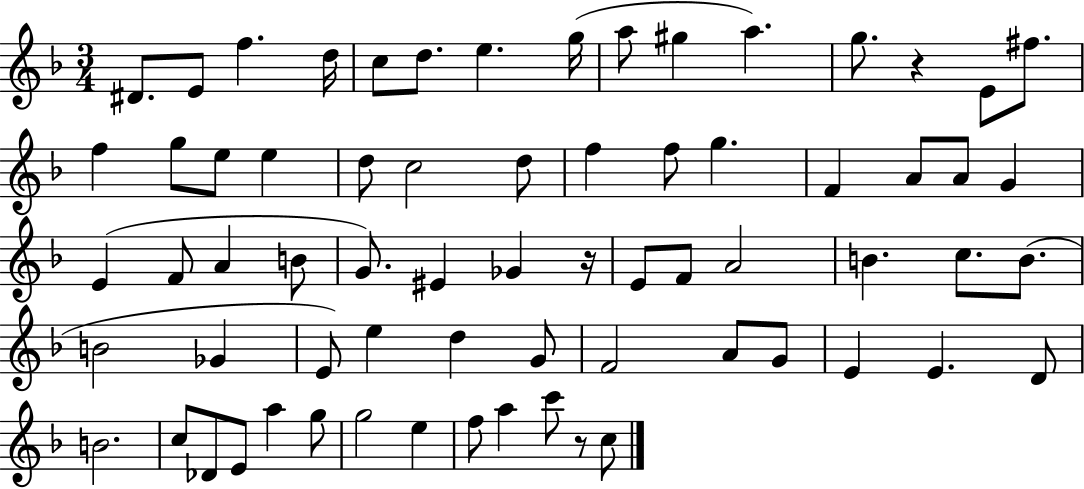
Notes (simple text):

D#4/e. E4/e F5/q. D5/s C5/e D5/e. E5/q. G5/s A5/e G#5/q A5/q. G5/e. R/q E4/e F#5/e. F5/q G5/e E5/e E5/q D5/e C5/h D5/e F5/q F5/e G5/q. F4/q A4/e A4/e G4/q E4/q F4/e A4/q B4/e G4/e. E#4/q Gb4/q R/s E4/e F4/e A4/h B4/q. C5/e. B4/e. B4/h Gb4/q E4/e E5/q D5/q G4/e F4/h A4/e G4/e E4/q E4/q. D4/e B4/h. C5/e Db4/e E4/e A5/q G5/e G5/h E5/q F5/e A5/q C6/e R/e C5/e